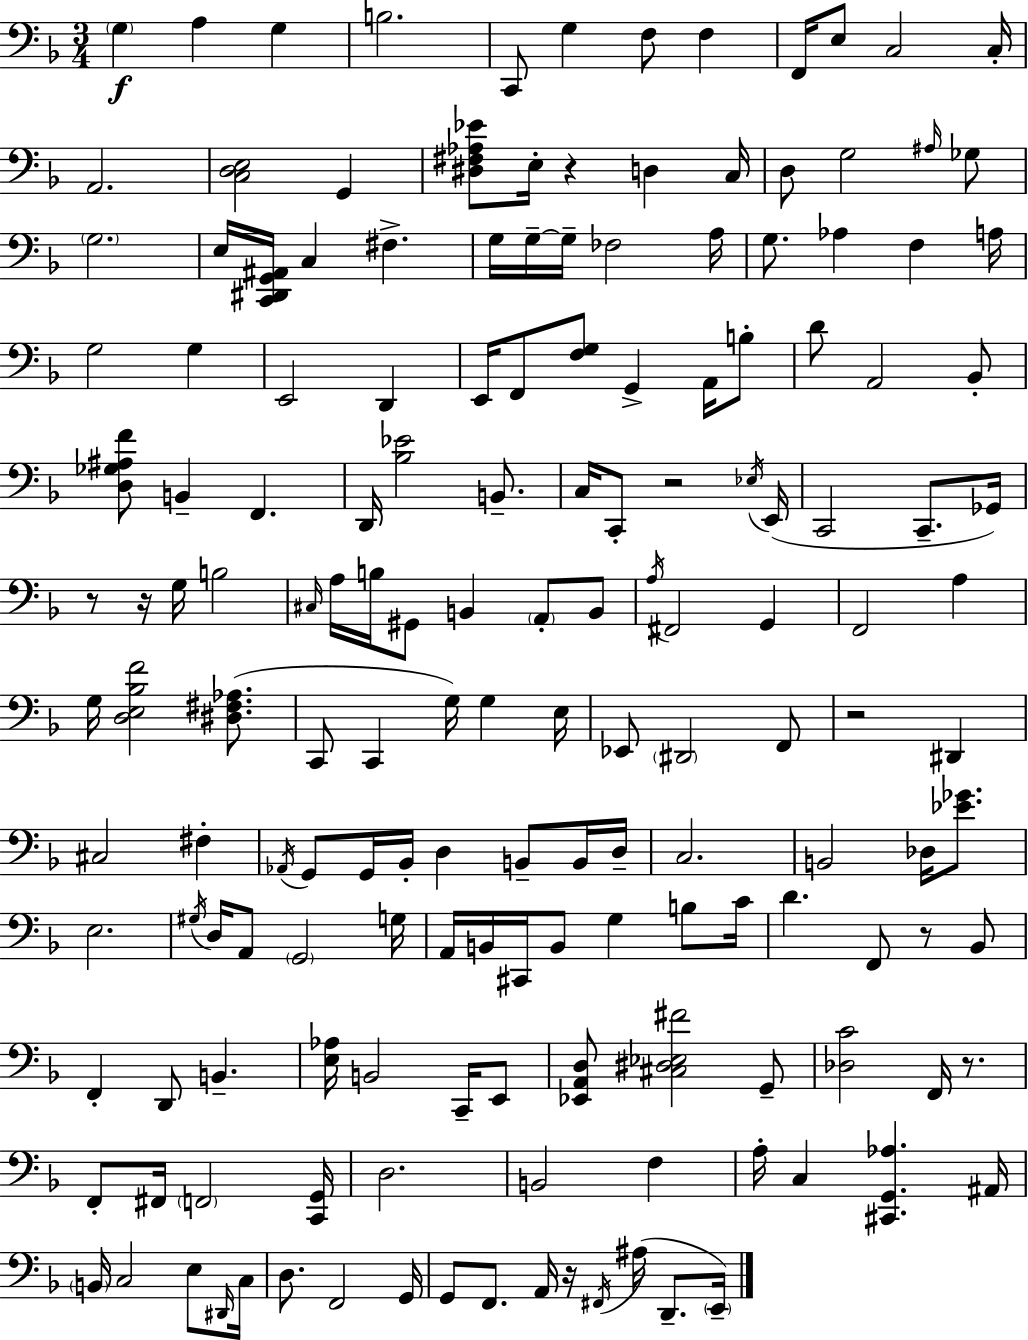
G3/q A3/q G3/q B3/h. C2/e G3/q F3/e F3/q F2/s E3/e C3/h C3/s A2/h. [C3,D3,E3]/h G2/q [D#3,F#3,Ab3,Eb4]/e E3/s R/q D3/q C3/s D3/e G3/h {A#3/s} Gb3/e G3/h. E3/s [C2,D#2,G2,A#2]/s C3/q F#3/q. G3/s G3/s G3/s Fb3/h A3/s G3/e. Ab3/q F3/q A3/s G3/h G3/q E2/h D2/q E2/s F2/e [F3,G3]/e G2/q A2/s B3/e D4/e A2/h Bb2/e [D3,Gb3,A#3,F4]/e B2/q F2/q. D2/s [Bb3,Eb4]/h B2/e. C3/s C2/e R/h {Eb3/s} E2/s C2/h C2/e. Gb2/s R/e R/s G3/s B3/h {C#3/s} A3/s B3/s G#2/e B2/q A2/e B2/e {A3/s} F#2/h G2/q F2/h A3/q G3/s [D3,E3,Bb3,F4]/h [D#3,F#3,Ab3]/e. C2/e C2/q G3/s G3/q E3/s Eb2/e D#2/h F2/e R/h D#2/q C#3/h F#3/q {Ab2/s} G2/e G2/s Bb2/s D3/q B2/e B2/s D3/s C3/h. B2/h Db3/s [Eb4,Gb4]/e. E3/h. {G#3/s} D3/s A2/e G2/h G3/s A2/s B2/s C#2/s B2/e G3/q B3/e C4/s D4/q. F2/e R/e Bb2/e F2/q D2/e B2/q. [E3,Ab3]/s B2/h C2/s E2/e [Eb2,A2,D3]/e [C#3,D#3,Eb3,F#4]/h G2/e [Db3,C4]/h F2/s R/e. F2/e F#2/s F2/h [C2,G2]/s D3/h. B2/h F3/q A3/s C3/q [C#2,G2,Ab3]/q. A#2/s B2/s C3/h E3/e {D#2/s} C3/s D3/e. F2/h G2/s G2/e F2/e. A2/s R/s {F#2/s} A#3/s D2/e. E2/s